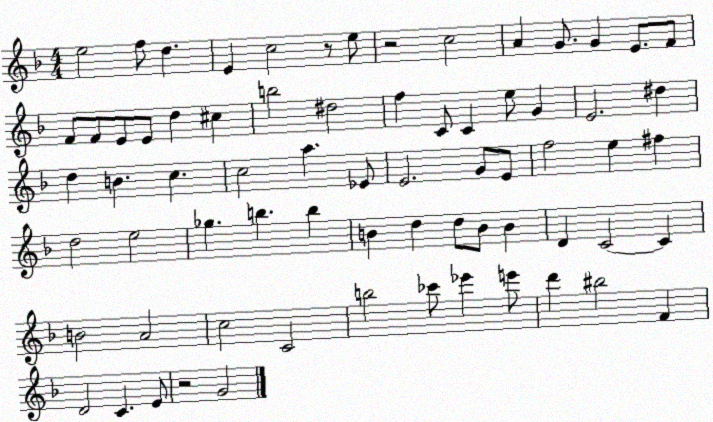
X:1
T:
M:4/4
L:1/8
K:F
e4 f d3 | E2 c4 z e | z4 c4 | A2 G3/2 G2 E3/2 F |
F F E E d2 ^c2 | =b4 ^d4 | f2 C C2 e G2 | E6 ^d2 |
d2 =B3 c3 | c4 a3 _E | E6 G E | f4 e2 ^f2 |
d4 e4 | _g3 =b3 =b2 | =B2 d2 d =B =B2 | D2 C4- C2 |
=B4 A4 | c4 C4 | =b4 _c' _e'2 =e' | d'2 ^b4 F2 |
D4 C3 E | z4 G4 |]